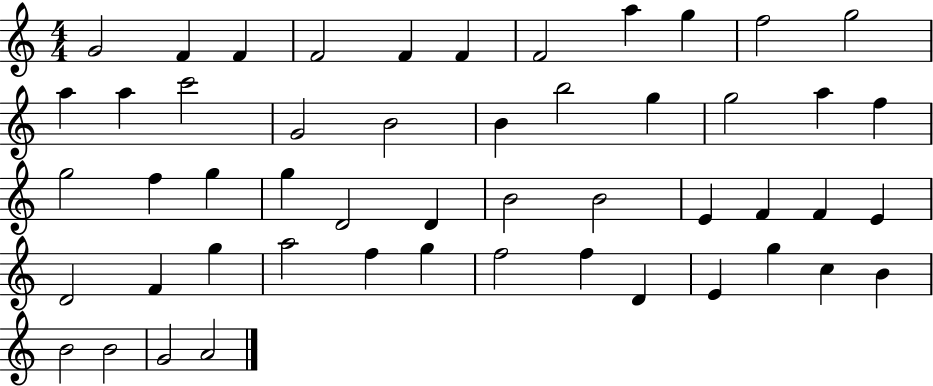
G4/h F4/q F4/q F4/h F4/q F4/q F4/h A5/q G5/q F5/h G5/h A5/q A5/q C6/h G4/h B4/h B4/q B5/h G5/q G5/h A5/q F5/q G5/h F5/q G5/q G5/q D4/h D4/q B4/h B4/h E4/q F4/q F4/q E4/q D4/h F4/q G5/q A5/h F5/q G5/q F5/h F5/q D4/q E4/q G5/q C5/q B4/q B4/h B4/h G4/h A4/h